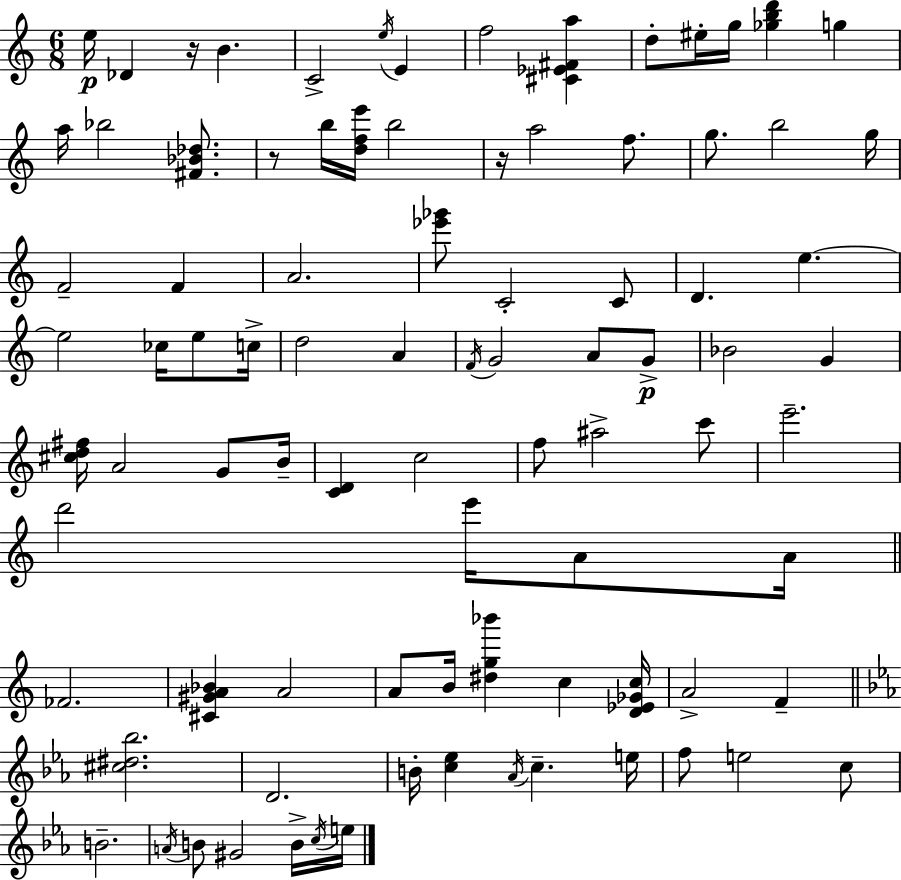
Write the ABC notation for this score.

X:1
T:
M:6/8
L:1/8
K:C
!p!e/2 _D2 z/2 B3 | !accent!C4 {/e/2} E2 | f4 [^C_E^Fa]2 | .d .^e/2 g/2 [_gbd']2 =g2 |
a/2 _b4 [^F_B_d]3/2 | z b/2 [dfe']/2 b4 | z/2 a4 f3/2 | g3/2 b4 g/2 |
!tenuto!F4 F2 | A6 | [_e'_g'] .C4 C | D3 e3- |
e4 _c/2 e !accent!=c/2 | d4 A2 | {/F/2} G4 A !p!!accent!G | _B4 G2 |
[^cd^f]/2 A4 G !tenuto!B/2 | [CD]2 c4 | f !accent!^a4 c' | !tenuto!e'6 |
d'4 e'/2 A A/2 ||
K:C
_F6 | [^C^GA_B]2 A4 | A B/2 [^dg_b']2 c2 [=D_E_Gc]/2 | !accent!A4 !tenuto!F2 ||
K:Eb
[^c^db]6 | D6 | .=B/2 [ce]2 {/A/2} !tenuto!c3 =e/2 | f =e4 c |
!tenuto!=B6 | {/=A/2} =B ^G4 !accent!=B/2 {/c/2} =e/2 |]